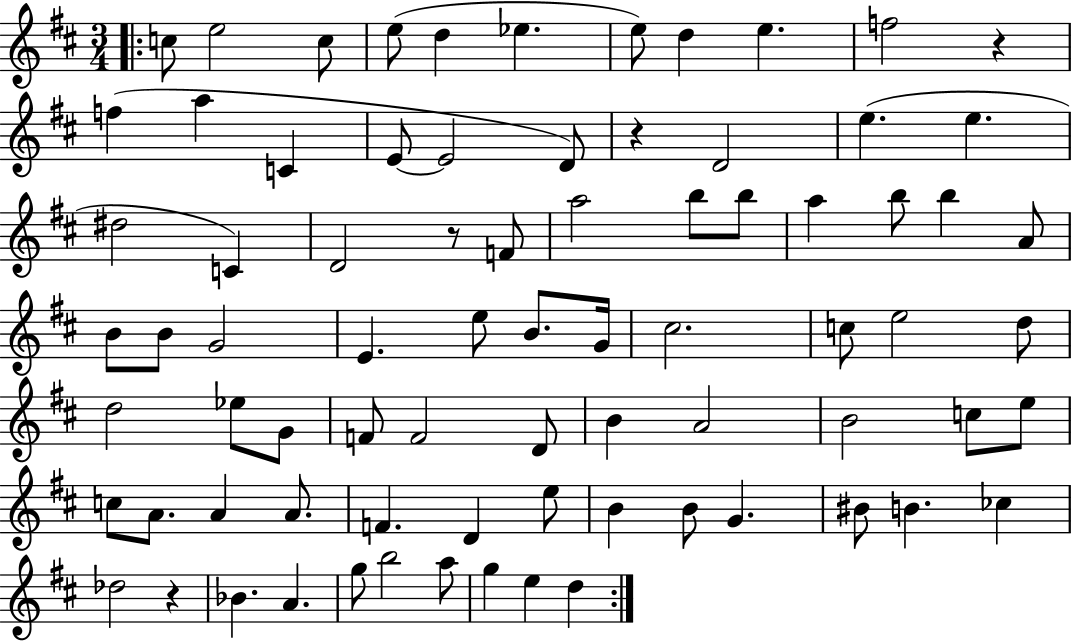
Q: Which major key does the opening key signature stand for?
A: D major